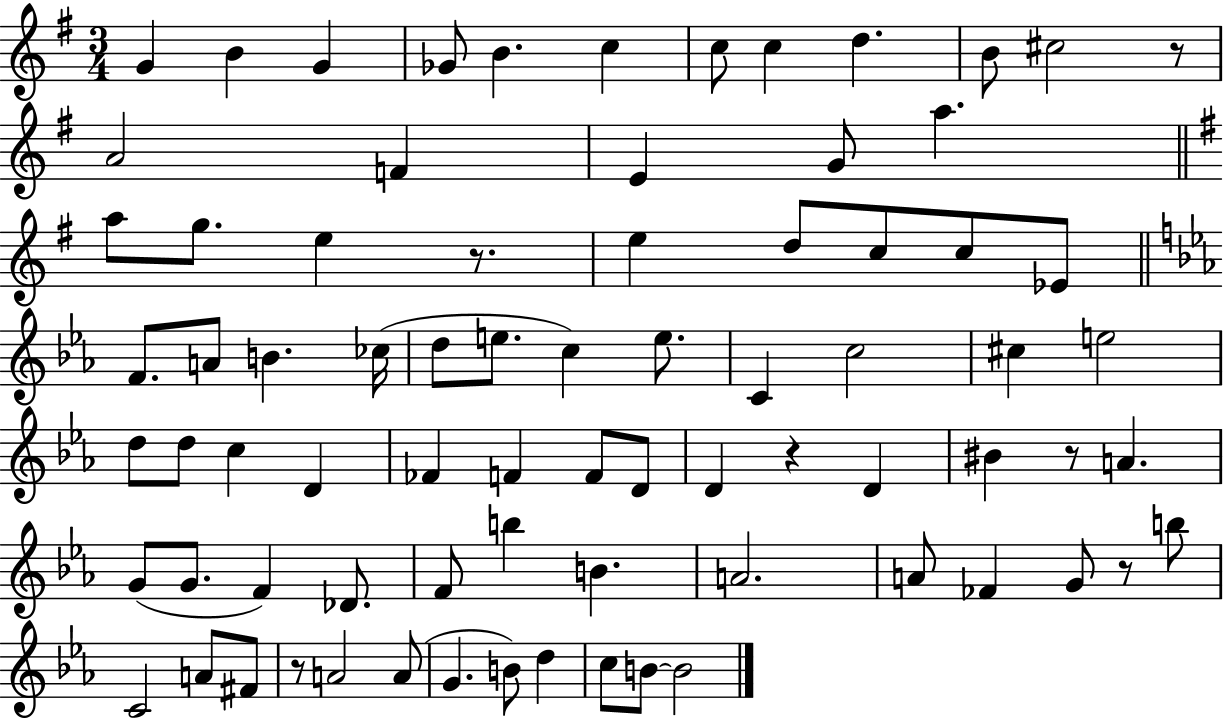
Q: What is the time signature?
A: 3/4